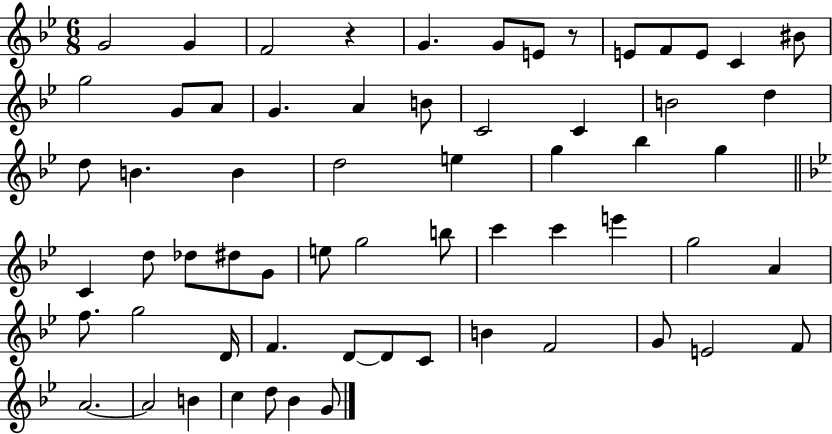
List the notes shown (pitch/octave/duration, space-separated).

G4/h G4/q F4/h R/q G4/q. G4/e E4/e R/e E4/e F4/e E4/e C4/q B#4/e G5/h G4/e A4/e G4/q. A4/q B4/e C4/h C4/q B4/h D5/q D5/e B4/q. B4/q D5/h E5/q G5/q Bb5/q G5/q C4/q D5/e Db5/e D#5/e G4/e E5/e G5/h B5/e C6/q C6/q E6/q G5/h A4/q F5/e. G5/h D4/s F4/q. D4/e D4/e C4/e B4/q F4/h G4/e E4/h F4/e A4/h. A4/h B4/q C5/q D5/e Bb4/q G4/e